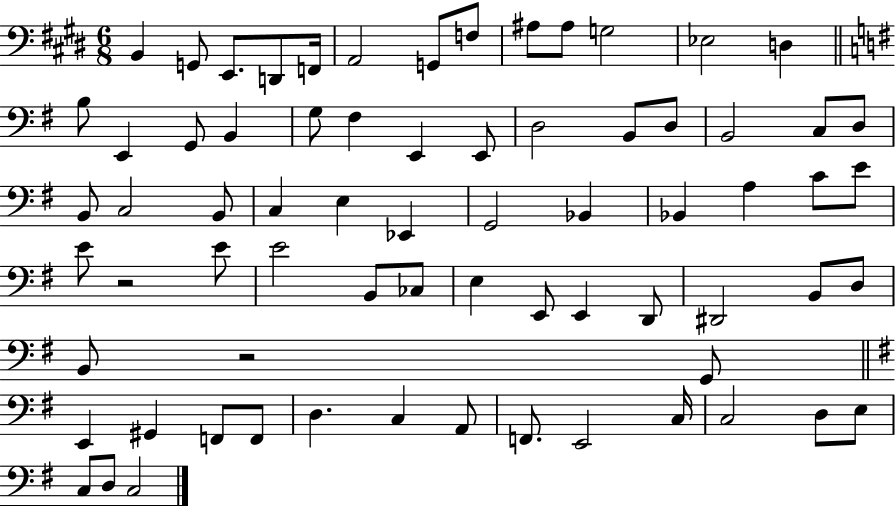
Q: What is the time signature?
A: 6/8